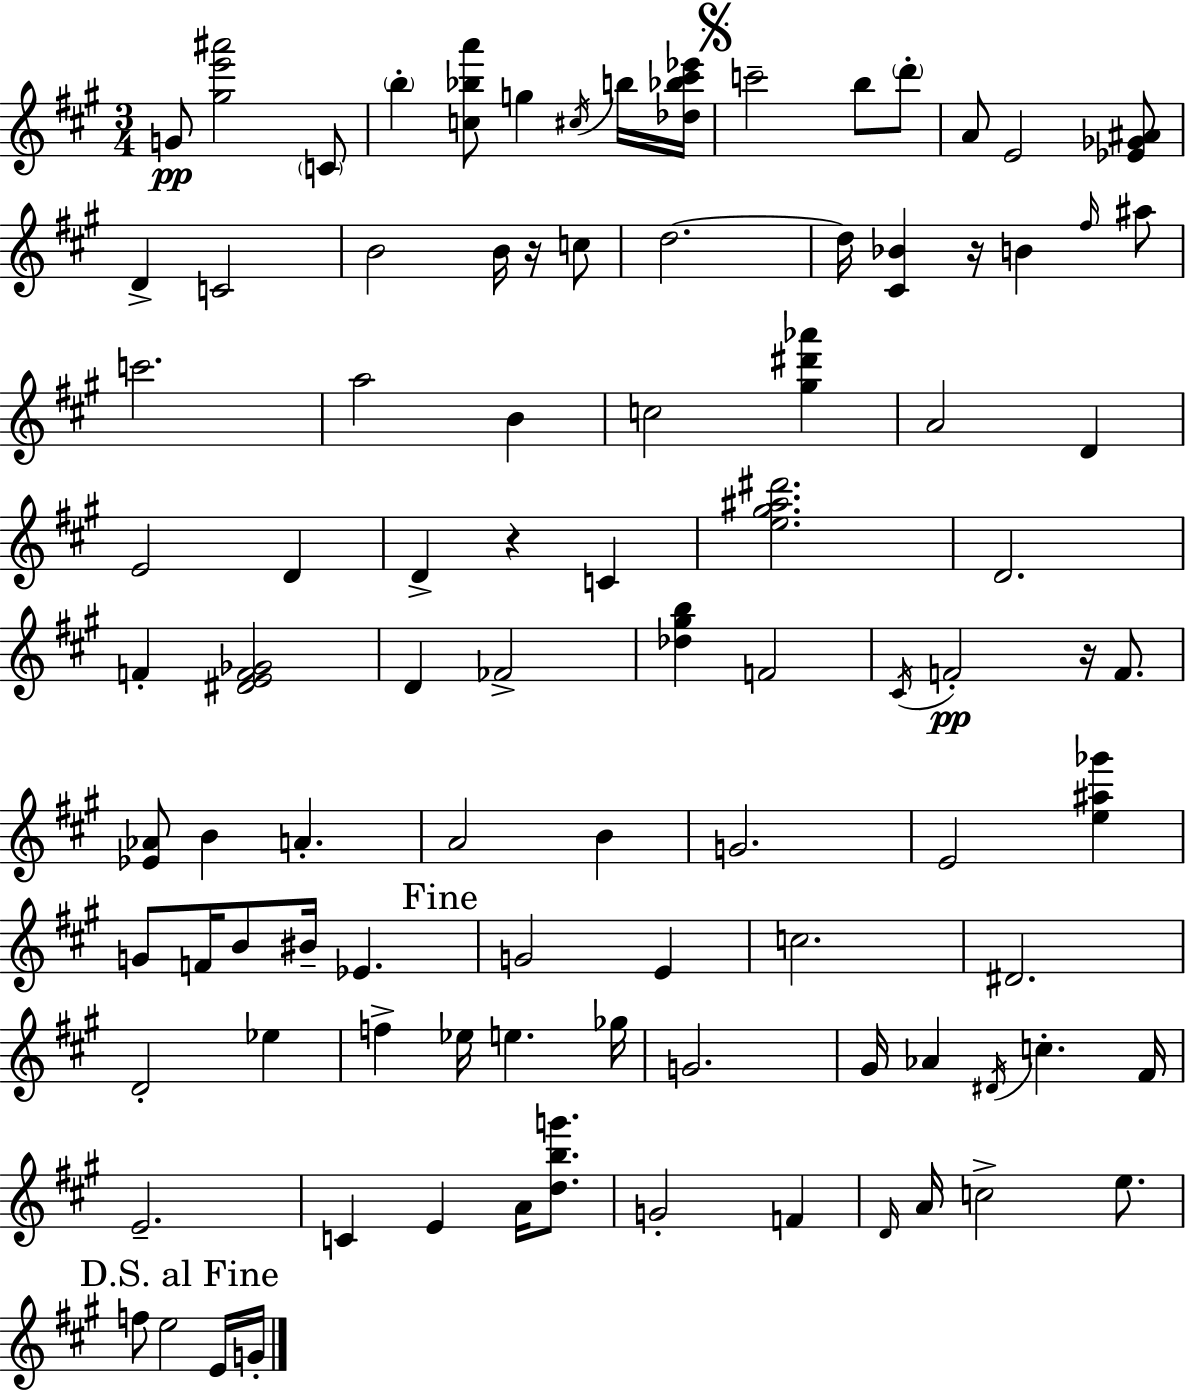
G4/e [G#5,E6,A#6]/h C4/e B5/q [C5,Bb5,A6]/e G5/q {C#5/s} B5/s [Db5,Bb5,C#6,Eb6]/s C6/h B5/e D6/e A4/e E4/h [Eb4,Gb4,A#4]/e D4/q C4/h B4/h B4/s R/s C5/e D5/h. D5/s [C#4,Bb4]/q R/s B4/q {F#5/s} A#5/e C6/h. A5/h B4/q C5/h [G#5,D#6,Ab6]/q A4/h D4/q E4/h D4/q D4/q R/q C4/q [E5,G#5,A#5,D#6]/h. D4/h. F4/q [D#4,E4,F4,Gb4]/h D4/q Fb4/h [Db5,G#5,B5]/q F4/h {C#4/s} F4/h R/s F4/e. [Eb4,Ab4]/e B4/q A4/q. A4/h B4/q G4/h. E4/h [E5,A#5,Gb6]/q G4/e F4/s B4/e B#4/s Eb4/q. G4/h E4/q C5/h. D#4/h. D4/h Eb5/q F5/q Eb5/s E5/q. Gb5/s G4/h. G#4/s Ab4/q {D#4/s} C5/q. F#4/s E4/h. C4/q E4/q A4/s [D5,B5,G6]/e. G4/h F4/q {D4/s} A4/s C5/h E5/e. F5/e E5/h E4/s G4/s